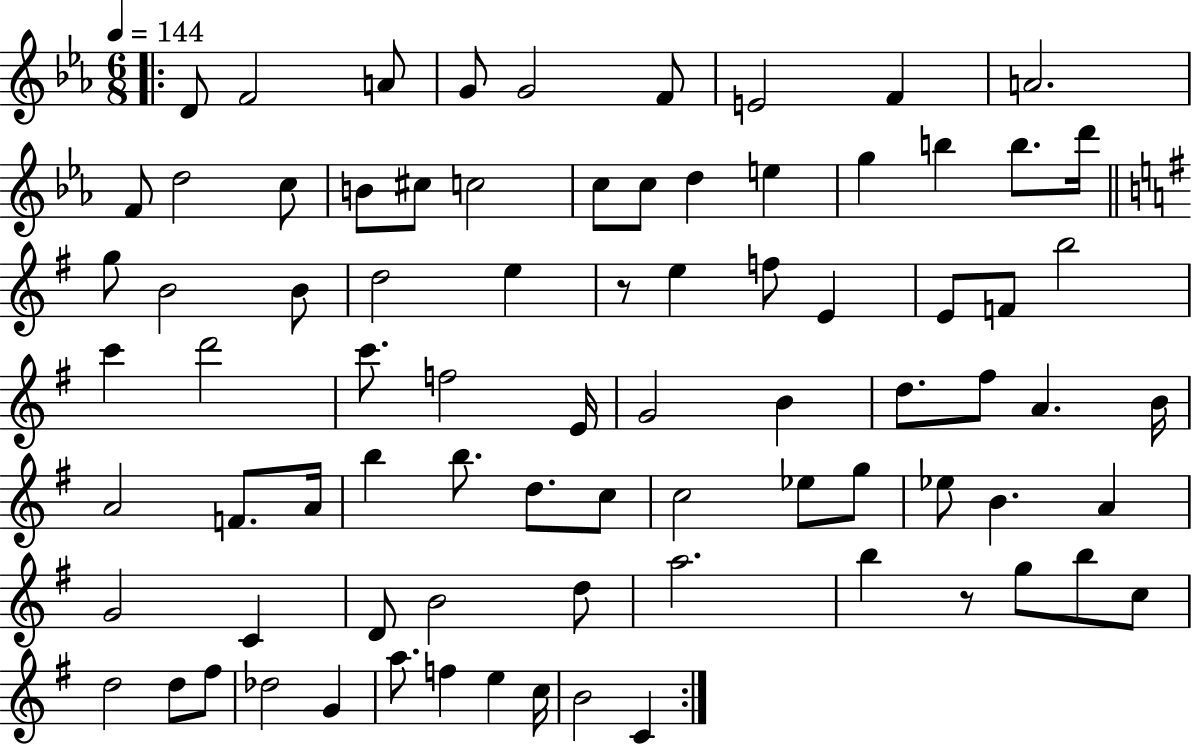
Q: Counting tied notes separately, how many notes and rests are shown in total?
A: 81